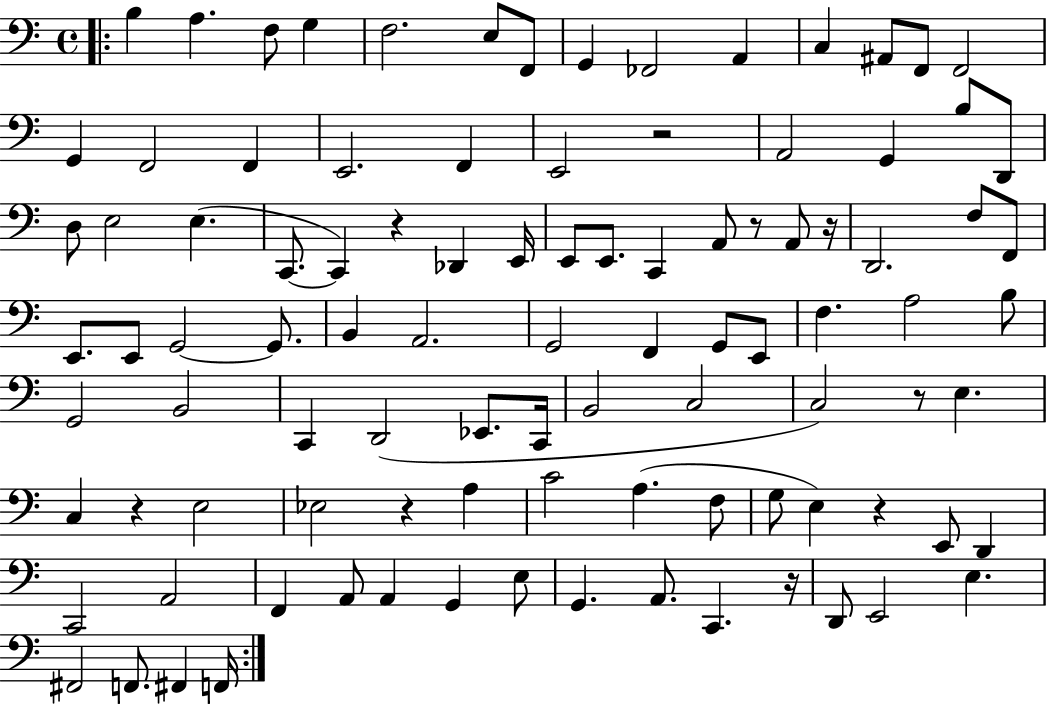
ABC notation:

X:1
T:
M:C
L:1/8
K:C clef=bass
|: B,2 A,3 F, G,2 | F,6 E, F,, | G,,2 _F,,4 A,,2 | C,2 ^A,, F,, F,,4 |
G,,2 F,,4 F,,2 | E,,6 F,,2 | E,,4 z4 | A,,4 G,,2 B, D,, |
D, E,4 (E,3 | C,,3/2- C,,2) z2 _D,,2 E,,/2 | E,, E,,3/2 C,,2 A,, z A,, z/2 | D,,6 F, F,, |
E,,3/2 E,, G,,4- G,,3/2 | B,,2 A,,6 | G,,4 F,,2 G,, E,, | F,3 A,4 B, |
G,,4 B,,4 | C,,2 (D,,4 _E,,3/2 C,,/2 | B,,4 C,4 | C,4) z E,3 |
C,2 z2 E,4 | _E,4 z2 A,2 | C4 (A,3 F, | G, E,2) z2 E,, D,,2 |
C,,4 A,,4 | F,,2 A,, A,,2 G,,2 E, | G,,3 A,,3/2 C,,3 z/2 | D,, E,,4 E,3 |
^F,,4 =F,,3/2 ^F,,2 =F,,/2 :|